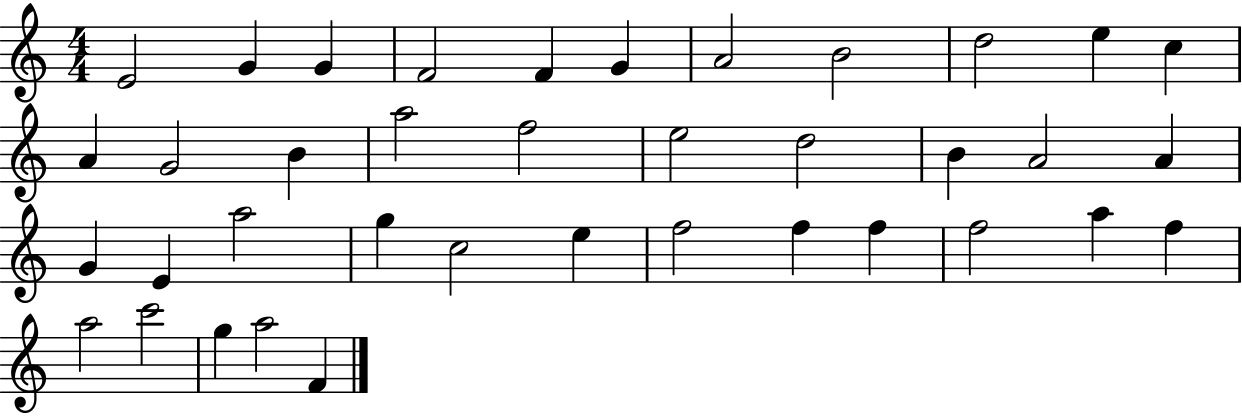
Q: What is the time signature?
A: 4/4